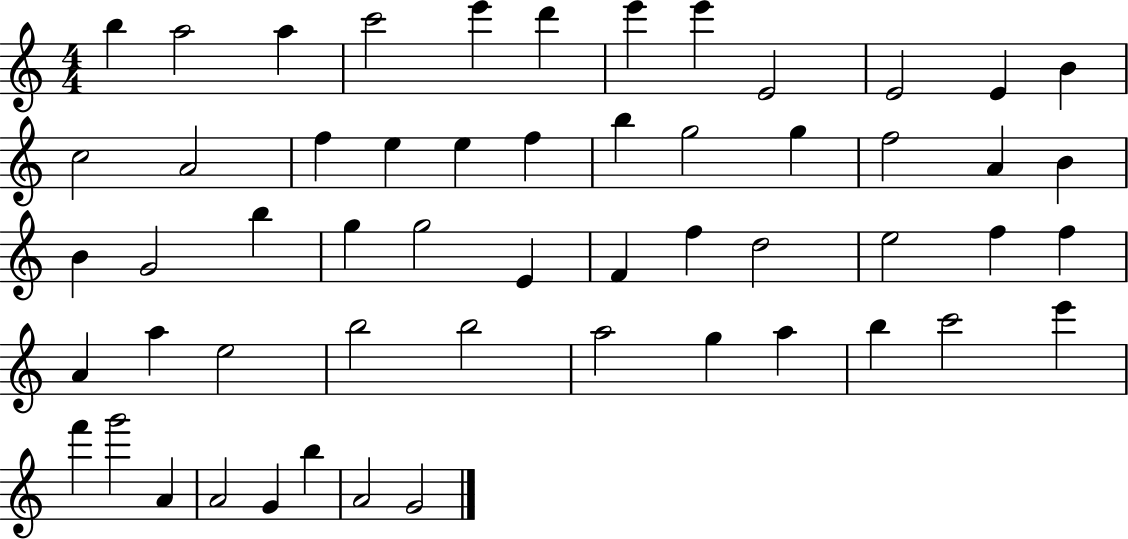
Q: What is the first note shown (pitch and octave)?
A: B5